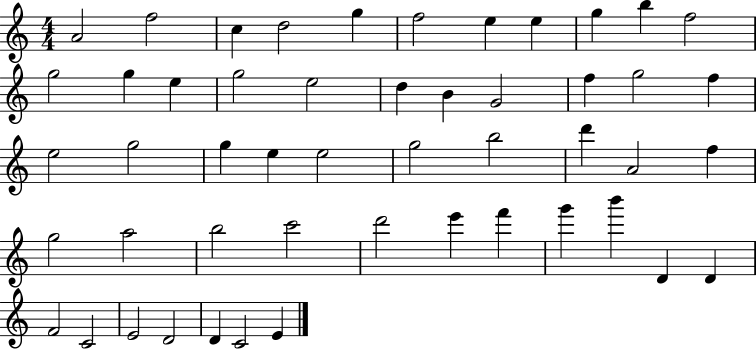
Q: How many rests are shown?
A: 0